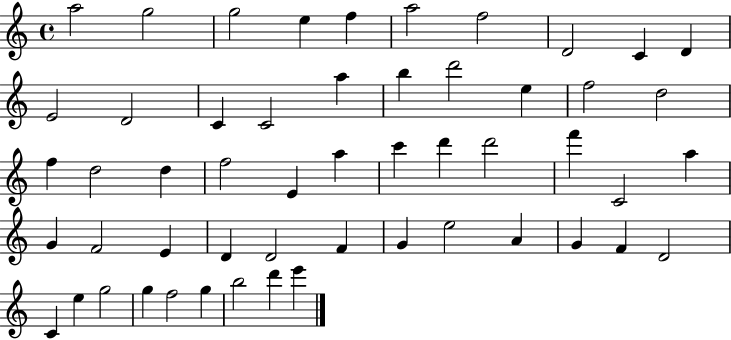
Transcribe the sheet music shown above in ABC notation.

X:1
T:
M:C
L:1/8
K:C
a4 g4 | g4 e2 f2 | a4 f4 | D4 C2 D2 |
E4 D4 | C2 C4 a2 | b2 d'4 e2 | f4 d4 |
f2 d4 d2 | f4 E2 a2 | c'2 d'2 d'4 | f'2 C4 a2 |
G2 F4 E2 | D2 D4 F2 | G2 e4 A2 | G2 F2 D4 |
C2 e2 g4 | g2 f4 g2 | b4 d'2 e'2 |]